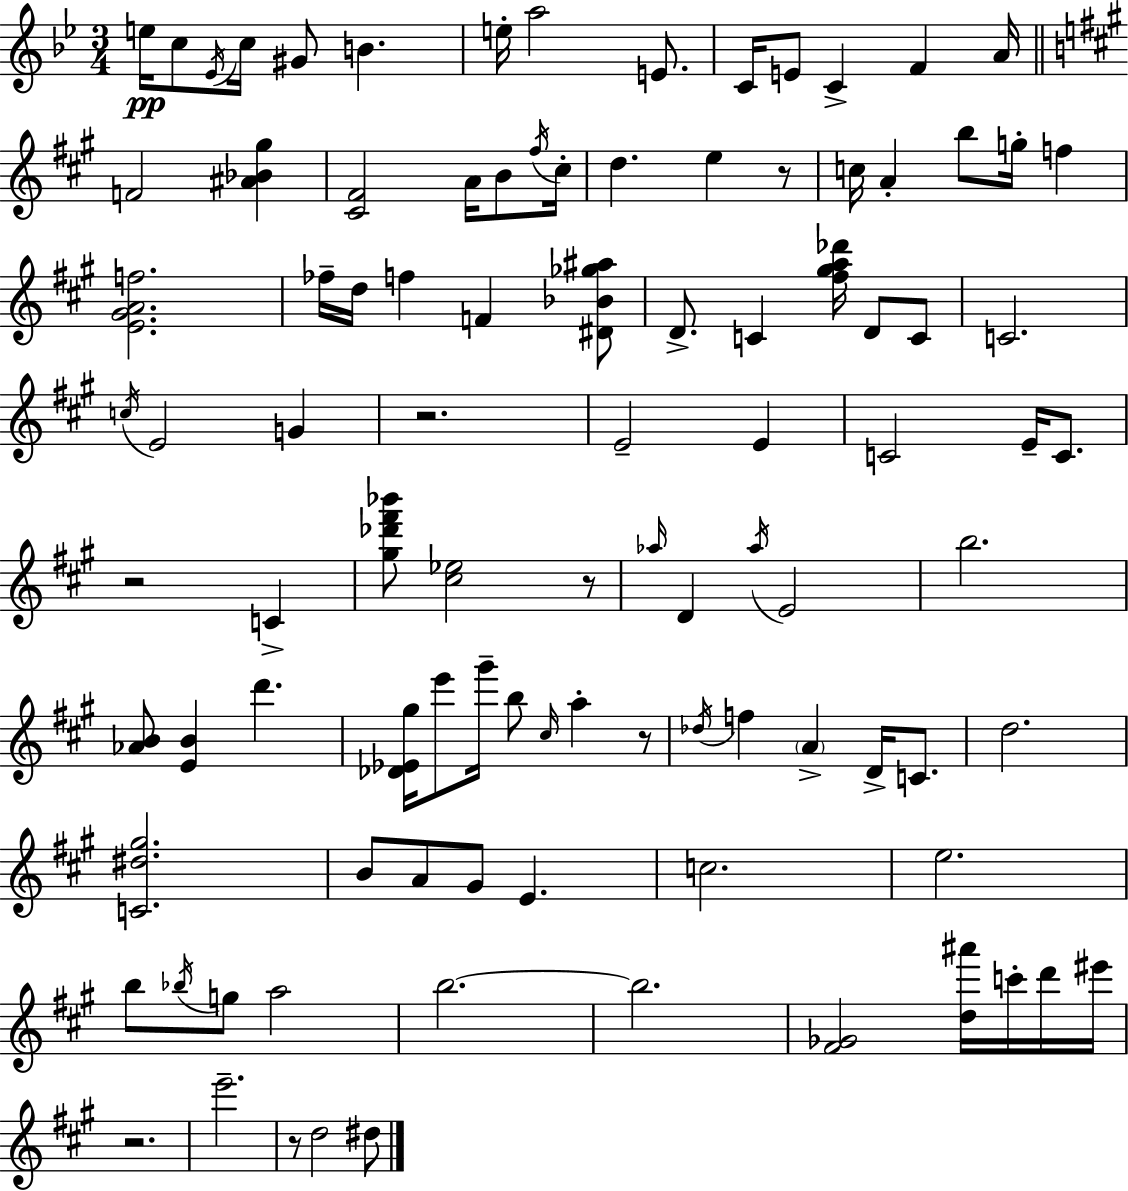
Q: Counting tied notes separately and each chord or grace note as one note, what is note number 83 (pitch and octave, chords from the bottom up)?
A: B5